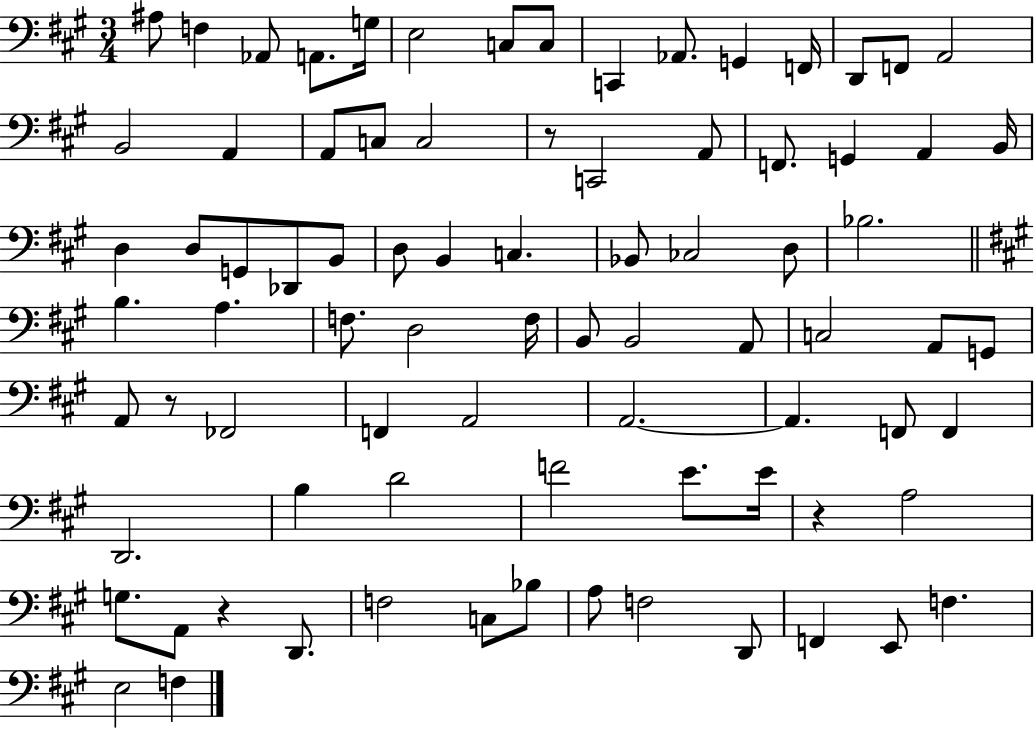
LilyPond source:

{
  \clef bass
  \numericTimeSignature
  \time 3/4
  \key a \major
  ais8 f4 aes,8 a,8. g16 | e2 c8 c8 | c,4 aes,8. g,4 f,16 | d,8 f,8 a,2 | \break b,2 a,4 | a,8 c8 c2 | r8 c,2 a,8 | f,8. g,4 a,4 b,16 | \break d4 d8 g,8 des,8 b,8 | d8 b,4 c4. | bes,8 ces2 d8 | bes2. | \break \bar "||" \break \key a \major b4. a4. | f8. d2 f16 | b,8 b,2 a,8 | c2 a,8 g,8 | \break a,8 r8 fes,2 | f,4 a,2 | a,2.~ | a,4. f,8 f,4 | \break d,2. | b4 d'2 | f'2 e'8. e'16 | r4 a2 | \break g8. a,8 r4 d,8. | f2 c8 bes8 | a8 f2 d,8 | f,4 e,8 f4. | \break e2 f4 | \bar "|."
}